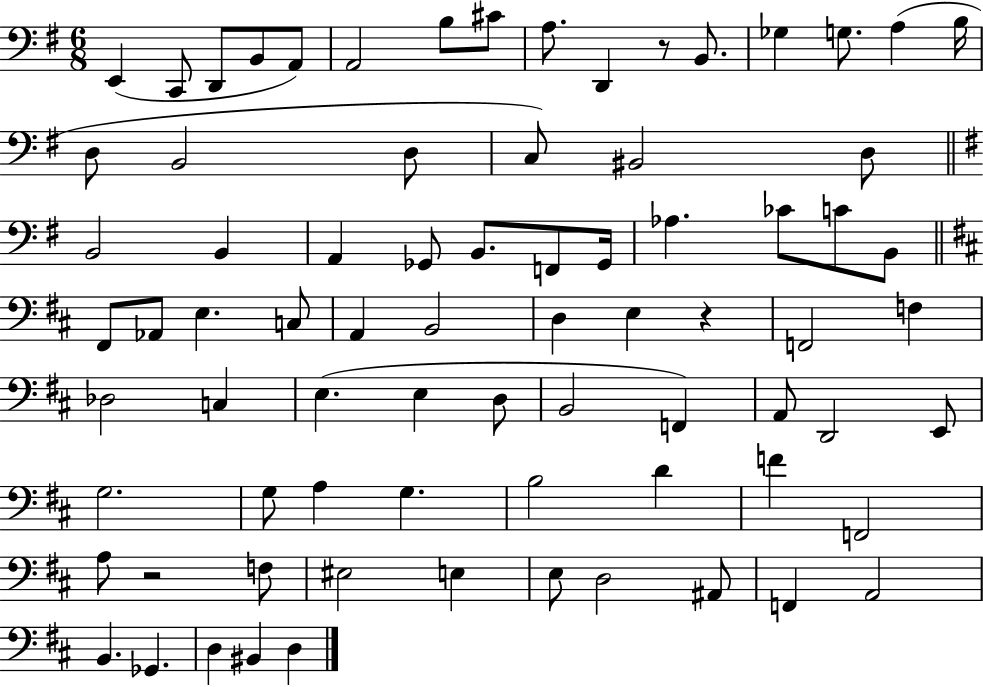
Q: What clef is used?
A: bass